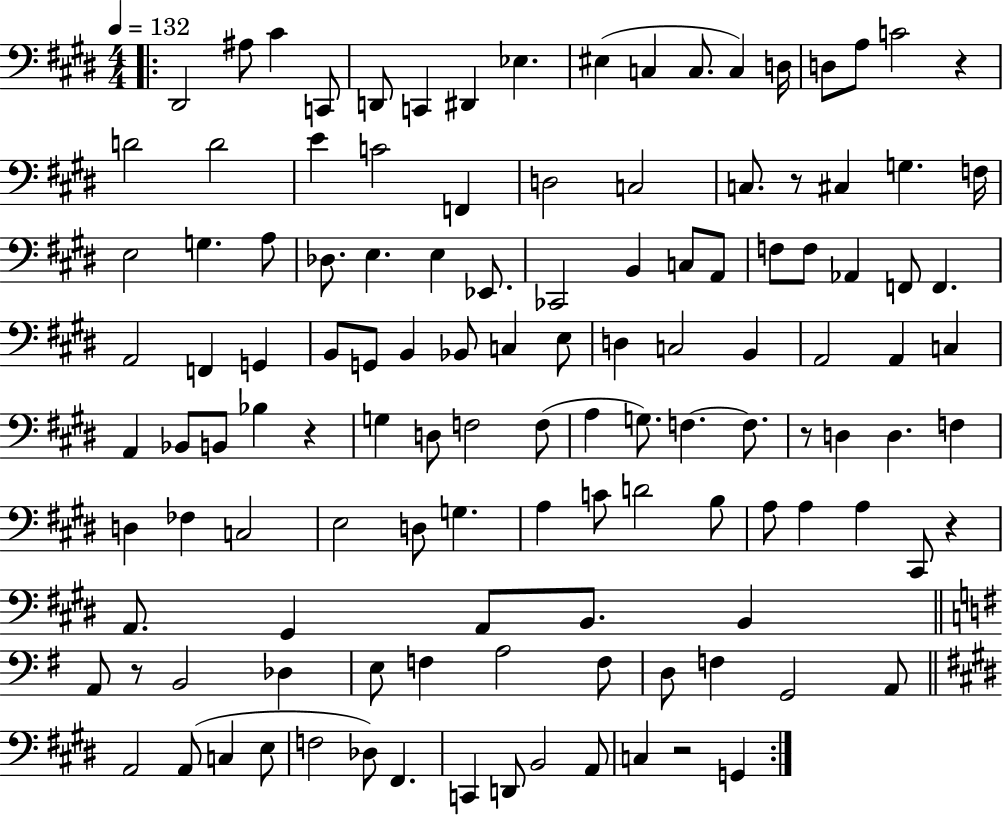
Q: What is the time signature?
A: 4/4